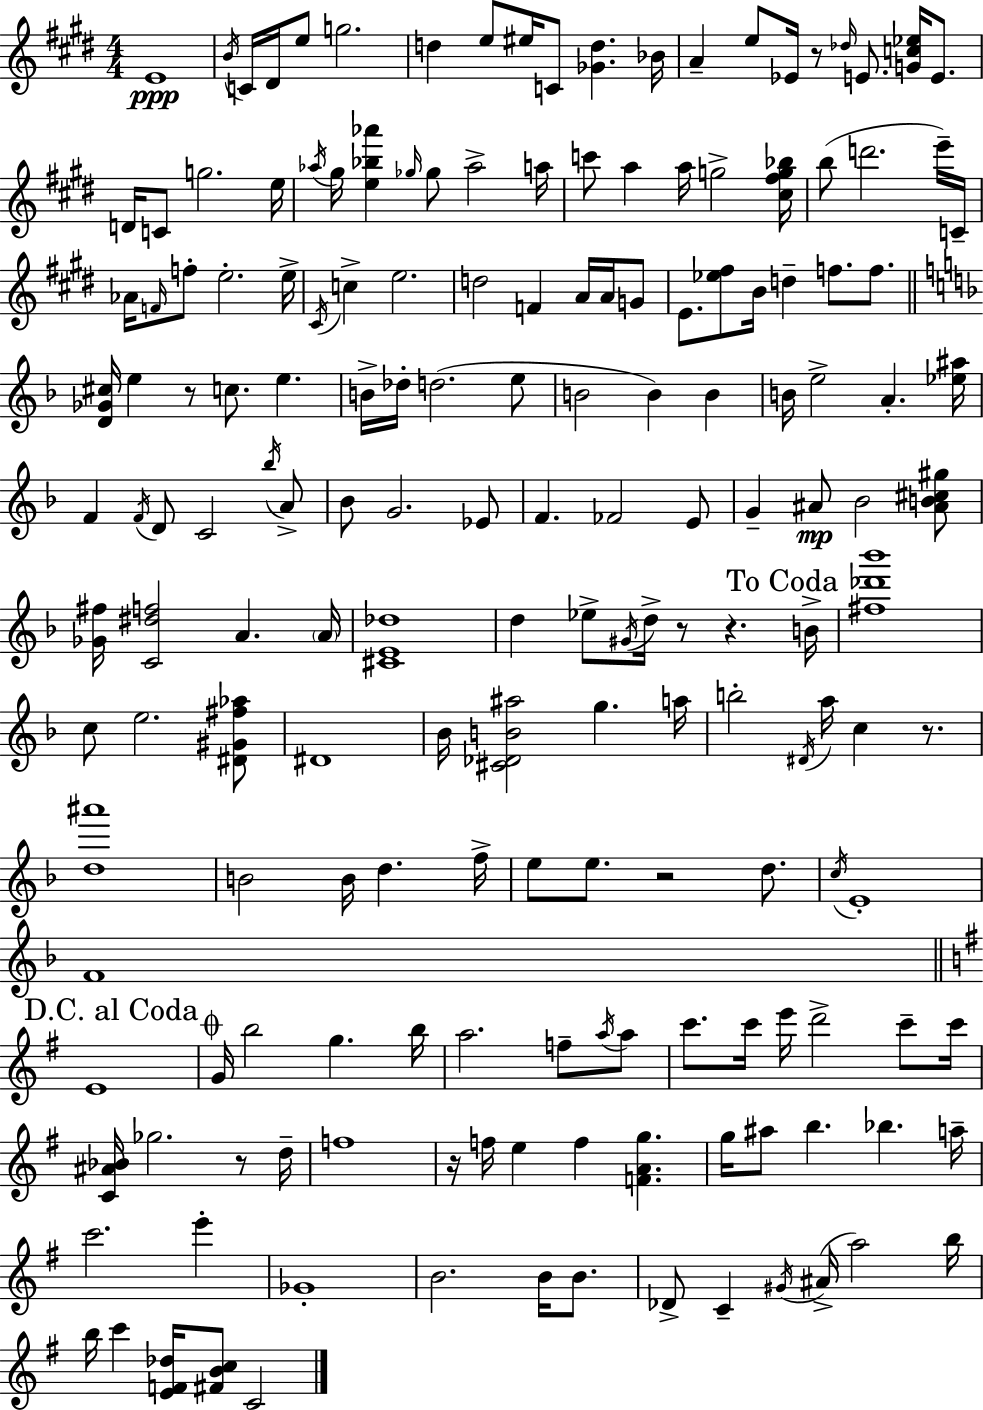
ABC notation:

X:1
T:
M:4/4
L:1/8
K:E
!ppp!E8 | {/B/2} =C/2 D/2 e =g6 | =d2 e ^e/2 =C [_G=d]3 _B/2 | !tenuto!A2 e _E/2 z {_d/2} =E3/2 [=G=c_e]/2 =E3/2 |
=D/2 =C =g6 e/2 | {/_a/2} g/2 [e_b_a']2 {_g/2} _g !accent!_a4 =a/2 | =c' a2 a/2 !accent!=g4 [^cf=g_b]/2 | (b =d'6 !tenuto!e'/2) !tenuto!=C/2 |
_A/2 {=F/2} .=f .e6 !accent!e/2 | {/C/2} !accent!=c2 e6 | =d4 =F2 A/2 A/2 =G | E3/2 [_ef] B/2 !tenuto!=d2 =f3/2 =f3/2 ||
K:Dm
[D_G^c]/2 e2 z =c3/2 e3 | !accent!=B/2 ._d/2 (=d6 e | =B4 =B2) =B2 | =B/2 !accent!e4 .A3 [_e^a]/2 |
F2 {/F/2} D C4 {/b/2} !accent!A | B G6 _E | F3 _F4 E | !tenuto!G2 !mp!^A B4 [^A=B^c^g] |
[_G^f]/2 [C^d=f]4 A3 A/2 | [^CE_d]8 | d2 !accent!_e {/^G/2} !accent!d/2 z z3 !accent!=B/2 "^To Coda"| [^f_d'b']8 |
c e6 [^D^G^f_a] | ^D8 | B/2 [^C_D=B^a]4 g3 =a/2 | .=b4 {/^D/2} a/2 c2 z3/2 |
[d^a']8 | =B4 =B/2 d3 !accent!f/2 | e e3/2 z4 d3/2 | {/c/2} .E8 |
F8 ||
K:G
E8 "^D.C. al Coda"| !coda!G/2 b4 g3 b/2 | a6 !tenuto!=f {/a/2} a | c'3/2 c'/2 e'/2 !accent!d'4 !tenuto!c' c'/2 |
[C^A_B]/2 _g6 z !tenuto!d/2 | =f8 | z/2 =f/2 e2 =f2 [=FAg]3 | g/2 ^a b3 _b3 !tenuto!=a/2 |
c'6 .e'2 | ._G8 | B6 B/2 B3/2 | !accent!_D !tenuto!C2 {/^G/2} (!accent!^A/2 =a4) b/2 |
b/2 c'2 [E=F_d]/2 [^FBc] C4 |]